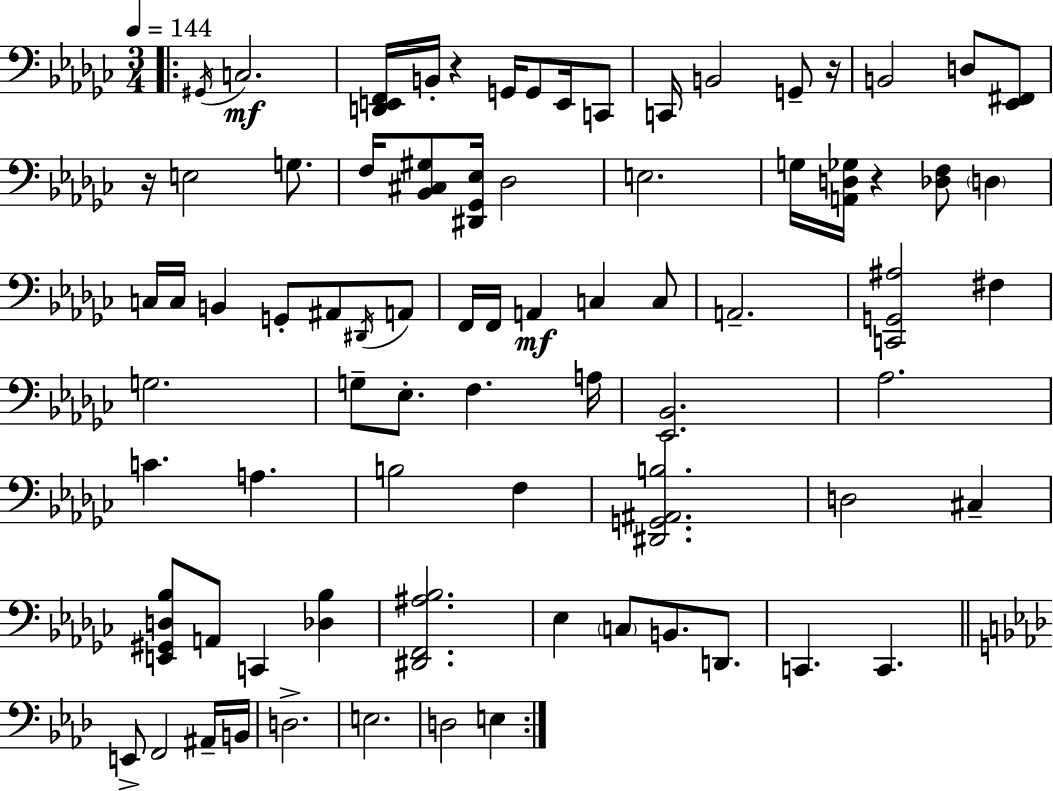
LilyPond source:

{
  \clef bass
  \numericTimeSignature
  \time 3/4
  \key ees \minor
  \tempo 4 = 144
  \repeat volta 2 { \bar ".|:" \acciaccatura { gis,16 }\mf c2. | <d, e, f,>16 b,16-. r4 g,16 g,8 e,16 c,8 | c,16 b,2 g,8-- r16 | b,2 d8 <ees, fis,>8 | \break r16 e2 g8. | f16 <bes, cis gis>8 <dis, ges, ees>16 des2 | e2. | g16 <a, d ges>16 r4 <des f>8 \parenthesize d4 | \break c16 c16 b,4 g,8-. ais,8 \acciaccatura { dis,16 } a,8 | f,16 f,16 a,4\mf c4 c8 | a,2.-- | <c, g, ais>2 fis4 | \break g2. | g8-- ees8.-. f4. a16 | <ees, bes,>2. | aes2. | \break c'4. a4. | b2 f4 | <dis, g, ais, b>2. | d2 cis4-- | \break <e, gis, d bes>8 a,8 c,4 <des bes>4 | <dis, f, ais bes>2. | ees4 \parenthesize c8 b,8. d,8. | c,4. c,4. | \break \bar "||" \break \key aes \major e,8-> f,2 ais,16-- b,16 | d2.-> | e2. | d2 e4 | \break }
}